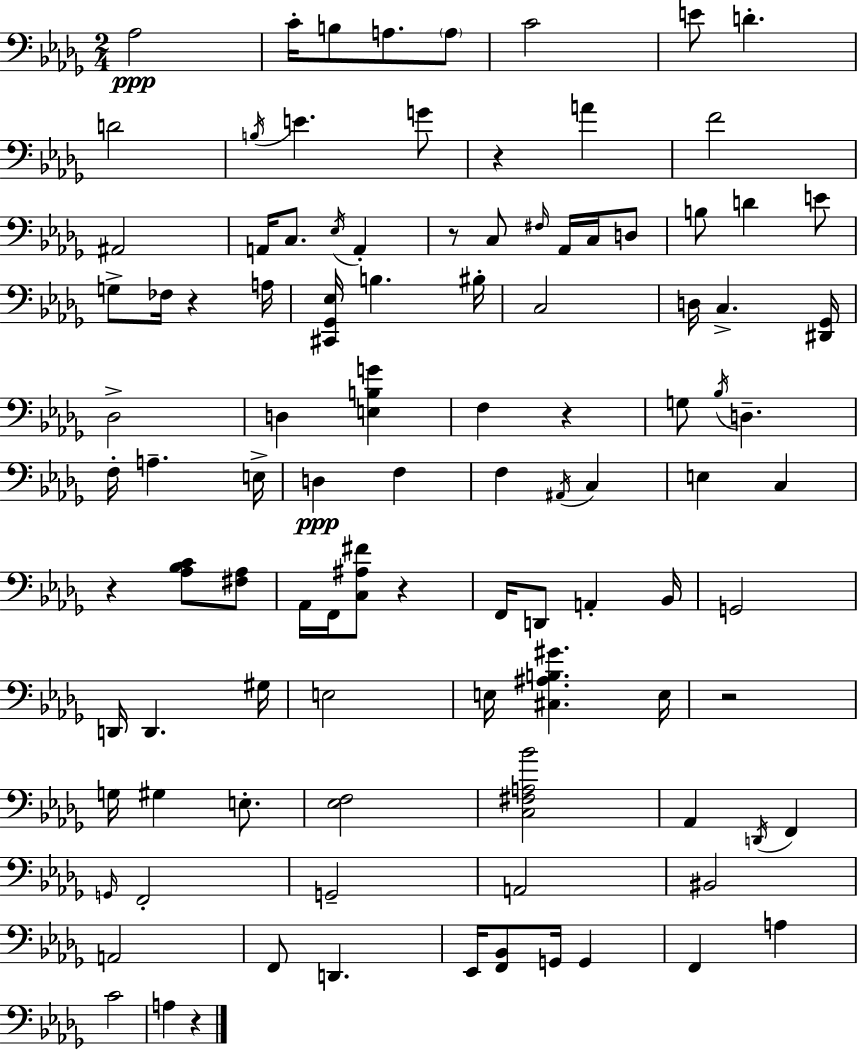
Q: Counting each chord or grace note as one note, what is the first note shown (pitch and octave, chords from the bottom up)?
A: Ab3